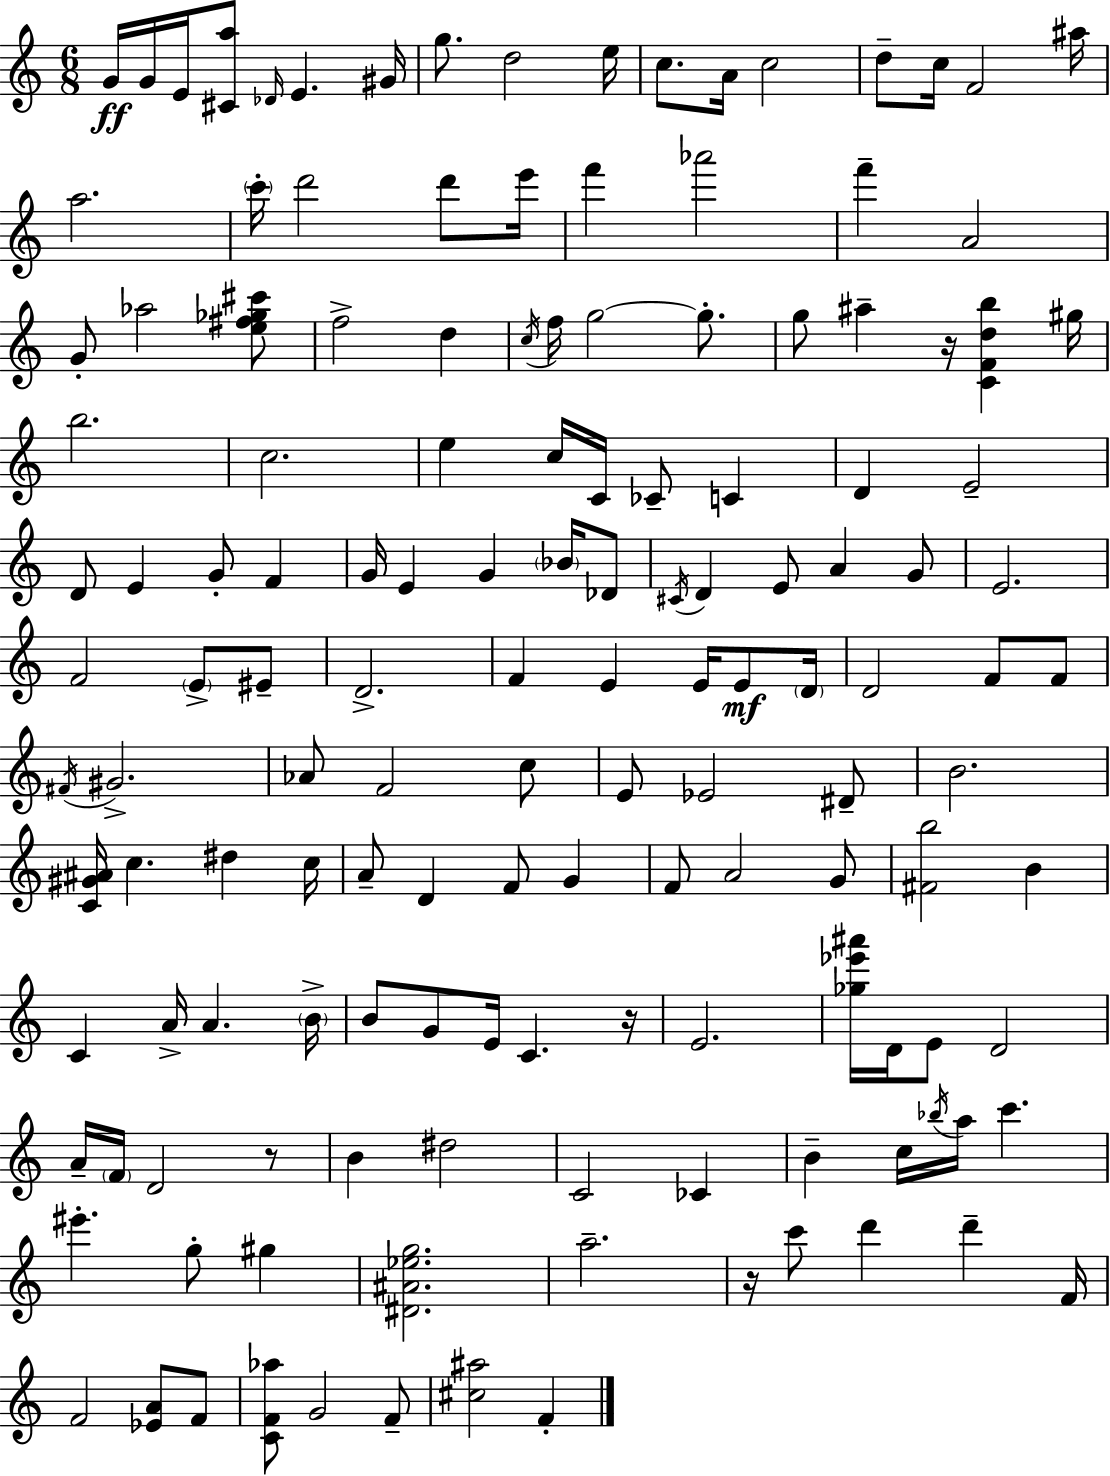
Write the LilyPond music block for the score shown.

{
  \clef treble
  \numericTimeSignature
  \time 6/8
  \key a \minor
  g'16\ff g'16 e'16 <cis' a''>8 \grace { des'16 } e'4. gis'16 | g''8. d''2 e''16 | c''8. a'16 c''2 | d''8-- c''16 f'2 ais''16 | \break a''2. | \parenthesize c'''16-. d'''2 d'''8 e'''16 | f'''4 aes'''2 | f'''4-- a'2 | \break g'8-. aes''2 <e'' fis'' ges'' cis'''>8 | f''2-> d''4 | \acciaccatura { c''16 } f''16 g''2~ g''8.-. | g''8 ais''4-- r16 <c' f' d'' b''>4 gis''16 | \break b''2. | c''2. | e''4 c''16 c'16 ces'8-- c'4 | d'4 e'2-- | \break d'8 e'4 g'8-. f'4 | g'16 e'4 g'4 \parenthesize bes'16 des'8 | \acciaccatura { cis'16 } d'4 e'8 a'4 g'8 | e'2. | \break f'2 \parenthesize e'8-> eis'8-- | d'2.-> | f'4 e'4 e'16 e'8\mf \parenthesize d'16 | d'2 f'8 f'8 | \break \acciaccatura { fis'16 } gis'2.-> | aes'8 f'2 c''8 | e'8 ees'2 dis'8-- | b'2. | \break <c' gis' ais'>16 c''4. dis''4 c''16 | a'8-- d'4 f'8 g'4 | f'8 a'2 g'8 | <fis' b''>2 b'4 | \break c'4 a'16-> a'4. \parenthesize b'16-> | b'8 g'8 e'16 c'4. r16 | e'2. | <ges'' ees''' ais'''>16 d'16 e'8 d'2 | \break a'16-- \parenthesize f'16 d'2 r8 | b'4 dis''2 | c'2 ces'4 | b'4-- c''16 \acciaccatura { bes''16 } a''16 c'''4. | \break eis'''4.-. g''8-. gis''4 | <dis' ais' ees'' g''>2. | a''2.-- | r16 c'''8 d'''4 d'''4-- f'16 | \break f'2 <ees' a'>8 f'8 | <c' f' aes''>8 g'2 f'8-- | <cis'' ais''>2 f'4-. | \bar "|."
}